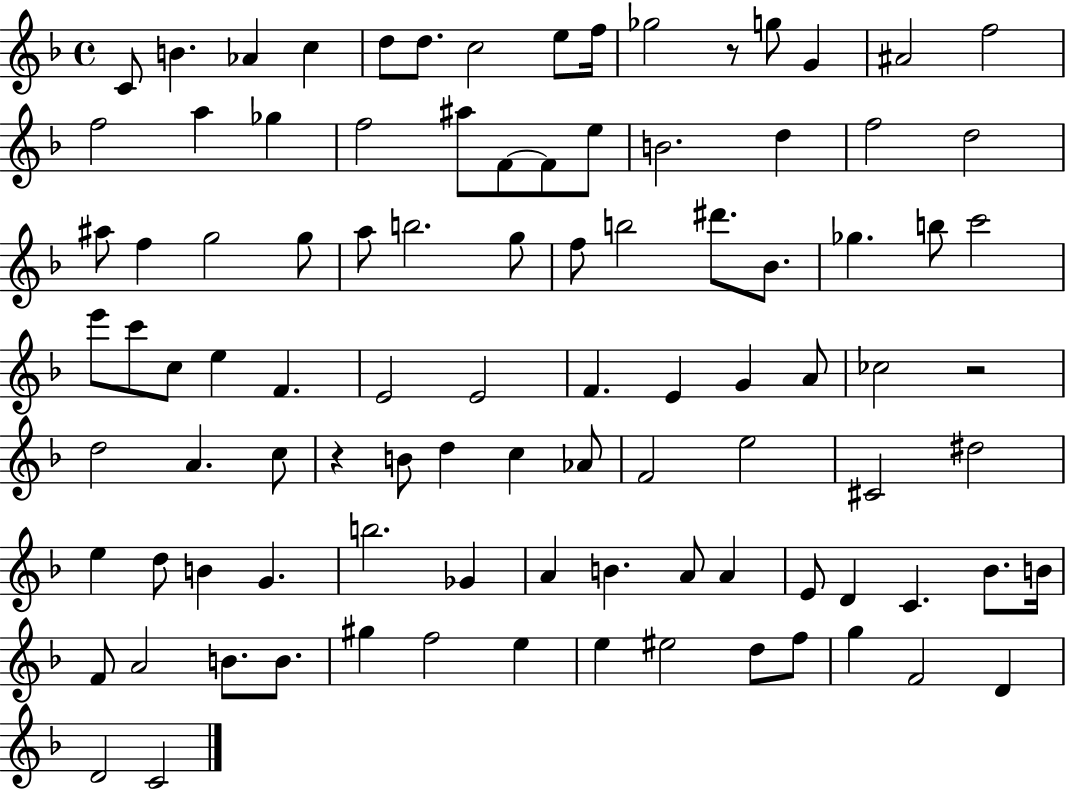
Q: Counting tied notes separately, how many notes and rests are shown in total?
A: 97